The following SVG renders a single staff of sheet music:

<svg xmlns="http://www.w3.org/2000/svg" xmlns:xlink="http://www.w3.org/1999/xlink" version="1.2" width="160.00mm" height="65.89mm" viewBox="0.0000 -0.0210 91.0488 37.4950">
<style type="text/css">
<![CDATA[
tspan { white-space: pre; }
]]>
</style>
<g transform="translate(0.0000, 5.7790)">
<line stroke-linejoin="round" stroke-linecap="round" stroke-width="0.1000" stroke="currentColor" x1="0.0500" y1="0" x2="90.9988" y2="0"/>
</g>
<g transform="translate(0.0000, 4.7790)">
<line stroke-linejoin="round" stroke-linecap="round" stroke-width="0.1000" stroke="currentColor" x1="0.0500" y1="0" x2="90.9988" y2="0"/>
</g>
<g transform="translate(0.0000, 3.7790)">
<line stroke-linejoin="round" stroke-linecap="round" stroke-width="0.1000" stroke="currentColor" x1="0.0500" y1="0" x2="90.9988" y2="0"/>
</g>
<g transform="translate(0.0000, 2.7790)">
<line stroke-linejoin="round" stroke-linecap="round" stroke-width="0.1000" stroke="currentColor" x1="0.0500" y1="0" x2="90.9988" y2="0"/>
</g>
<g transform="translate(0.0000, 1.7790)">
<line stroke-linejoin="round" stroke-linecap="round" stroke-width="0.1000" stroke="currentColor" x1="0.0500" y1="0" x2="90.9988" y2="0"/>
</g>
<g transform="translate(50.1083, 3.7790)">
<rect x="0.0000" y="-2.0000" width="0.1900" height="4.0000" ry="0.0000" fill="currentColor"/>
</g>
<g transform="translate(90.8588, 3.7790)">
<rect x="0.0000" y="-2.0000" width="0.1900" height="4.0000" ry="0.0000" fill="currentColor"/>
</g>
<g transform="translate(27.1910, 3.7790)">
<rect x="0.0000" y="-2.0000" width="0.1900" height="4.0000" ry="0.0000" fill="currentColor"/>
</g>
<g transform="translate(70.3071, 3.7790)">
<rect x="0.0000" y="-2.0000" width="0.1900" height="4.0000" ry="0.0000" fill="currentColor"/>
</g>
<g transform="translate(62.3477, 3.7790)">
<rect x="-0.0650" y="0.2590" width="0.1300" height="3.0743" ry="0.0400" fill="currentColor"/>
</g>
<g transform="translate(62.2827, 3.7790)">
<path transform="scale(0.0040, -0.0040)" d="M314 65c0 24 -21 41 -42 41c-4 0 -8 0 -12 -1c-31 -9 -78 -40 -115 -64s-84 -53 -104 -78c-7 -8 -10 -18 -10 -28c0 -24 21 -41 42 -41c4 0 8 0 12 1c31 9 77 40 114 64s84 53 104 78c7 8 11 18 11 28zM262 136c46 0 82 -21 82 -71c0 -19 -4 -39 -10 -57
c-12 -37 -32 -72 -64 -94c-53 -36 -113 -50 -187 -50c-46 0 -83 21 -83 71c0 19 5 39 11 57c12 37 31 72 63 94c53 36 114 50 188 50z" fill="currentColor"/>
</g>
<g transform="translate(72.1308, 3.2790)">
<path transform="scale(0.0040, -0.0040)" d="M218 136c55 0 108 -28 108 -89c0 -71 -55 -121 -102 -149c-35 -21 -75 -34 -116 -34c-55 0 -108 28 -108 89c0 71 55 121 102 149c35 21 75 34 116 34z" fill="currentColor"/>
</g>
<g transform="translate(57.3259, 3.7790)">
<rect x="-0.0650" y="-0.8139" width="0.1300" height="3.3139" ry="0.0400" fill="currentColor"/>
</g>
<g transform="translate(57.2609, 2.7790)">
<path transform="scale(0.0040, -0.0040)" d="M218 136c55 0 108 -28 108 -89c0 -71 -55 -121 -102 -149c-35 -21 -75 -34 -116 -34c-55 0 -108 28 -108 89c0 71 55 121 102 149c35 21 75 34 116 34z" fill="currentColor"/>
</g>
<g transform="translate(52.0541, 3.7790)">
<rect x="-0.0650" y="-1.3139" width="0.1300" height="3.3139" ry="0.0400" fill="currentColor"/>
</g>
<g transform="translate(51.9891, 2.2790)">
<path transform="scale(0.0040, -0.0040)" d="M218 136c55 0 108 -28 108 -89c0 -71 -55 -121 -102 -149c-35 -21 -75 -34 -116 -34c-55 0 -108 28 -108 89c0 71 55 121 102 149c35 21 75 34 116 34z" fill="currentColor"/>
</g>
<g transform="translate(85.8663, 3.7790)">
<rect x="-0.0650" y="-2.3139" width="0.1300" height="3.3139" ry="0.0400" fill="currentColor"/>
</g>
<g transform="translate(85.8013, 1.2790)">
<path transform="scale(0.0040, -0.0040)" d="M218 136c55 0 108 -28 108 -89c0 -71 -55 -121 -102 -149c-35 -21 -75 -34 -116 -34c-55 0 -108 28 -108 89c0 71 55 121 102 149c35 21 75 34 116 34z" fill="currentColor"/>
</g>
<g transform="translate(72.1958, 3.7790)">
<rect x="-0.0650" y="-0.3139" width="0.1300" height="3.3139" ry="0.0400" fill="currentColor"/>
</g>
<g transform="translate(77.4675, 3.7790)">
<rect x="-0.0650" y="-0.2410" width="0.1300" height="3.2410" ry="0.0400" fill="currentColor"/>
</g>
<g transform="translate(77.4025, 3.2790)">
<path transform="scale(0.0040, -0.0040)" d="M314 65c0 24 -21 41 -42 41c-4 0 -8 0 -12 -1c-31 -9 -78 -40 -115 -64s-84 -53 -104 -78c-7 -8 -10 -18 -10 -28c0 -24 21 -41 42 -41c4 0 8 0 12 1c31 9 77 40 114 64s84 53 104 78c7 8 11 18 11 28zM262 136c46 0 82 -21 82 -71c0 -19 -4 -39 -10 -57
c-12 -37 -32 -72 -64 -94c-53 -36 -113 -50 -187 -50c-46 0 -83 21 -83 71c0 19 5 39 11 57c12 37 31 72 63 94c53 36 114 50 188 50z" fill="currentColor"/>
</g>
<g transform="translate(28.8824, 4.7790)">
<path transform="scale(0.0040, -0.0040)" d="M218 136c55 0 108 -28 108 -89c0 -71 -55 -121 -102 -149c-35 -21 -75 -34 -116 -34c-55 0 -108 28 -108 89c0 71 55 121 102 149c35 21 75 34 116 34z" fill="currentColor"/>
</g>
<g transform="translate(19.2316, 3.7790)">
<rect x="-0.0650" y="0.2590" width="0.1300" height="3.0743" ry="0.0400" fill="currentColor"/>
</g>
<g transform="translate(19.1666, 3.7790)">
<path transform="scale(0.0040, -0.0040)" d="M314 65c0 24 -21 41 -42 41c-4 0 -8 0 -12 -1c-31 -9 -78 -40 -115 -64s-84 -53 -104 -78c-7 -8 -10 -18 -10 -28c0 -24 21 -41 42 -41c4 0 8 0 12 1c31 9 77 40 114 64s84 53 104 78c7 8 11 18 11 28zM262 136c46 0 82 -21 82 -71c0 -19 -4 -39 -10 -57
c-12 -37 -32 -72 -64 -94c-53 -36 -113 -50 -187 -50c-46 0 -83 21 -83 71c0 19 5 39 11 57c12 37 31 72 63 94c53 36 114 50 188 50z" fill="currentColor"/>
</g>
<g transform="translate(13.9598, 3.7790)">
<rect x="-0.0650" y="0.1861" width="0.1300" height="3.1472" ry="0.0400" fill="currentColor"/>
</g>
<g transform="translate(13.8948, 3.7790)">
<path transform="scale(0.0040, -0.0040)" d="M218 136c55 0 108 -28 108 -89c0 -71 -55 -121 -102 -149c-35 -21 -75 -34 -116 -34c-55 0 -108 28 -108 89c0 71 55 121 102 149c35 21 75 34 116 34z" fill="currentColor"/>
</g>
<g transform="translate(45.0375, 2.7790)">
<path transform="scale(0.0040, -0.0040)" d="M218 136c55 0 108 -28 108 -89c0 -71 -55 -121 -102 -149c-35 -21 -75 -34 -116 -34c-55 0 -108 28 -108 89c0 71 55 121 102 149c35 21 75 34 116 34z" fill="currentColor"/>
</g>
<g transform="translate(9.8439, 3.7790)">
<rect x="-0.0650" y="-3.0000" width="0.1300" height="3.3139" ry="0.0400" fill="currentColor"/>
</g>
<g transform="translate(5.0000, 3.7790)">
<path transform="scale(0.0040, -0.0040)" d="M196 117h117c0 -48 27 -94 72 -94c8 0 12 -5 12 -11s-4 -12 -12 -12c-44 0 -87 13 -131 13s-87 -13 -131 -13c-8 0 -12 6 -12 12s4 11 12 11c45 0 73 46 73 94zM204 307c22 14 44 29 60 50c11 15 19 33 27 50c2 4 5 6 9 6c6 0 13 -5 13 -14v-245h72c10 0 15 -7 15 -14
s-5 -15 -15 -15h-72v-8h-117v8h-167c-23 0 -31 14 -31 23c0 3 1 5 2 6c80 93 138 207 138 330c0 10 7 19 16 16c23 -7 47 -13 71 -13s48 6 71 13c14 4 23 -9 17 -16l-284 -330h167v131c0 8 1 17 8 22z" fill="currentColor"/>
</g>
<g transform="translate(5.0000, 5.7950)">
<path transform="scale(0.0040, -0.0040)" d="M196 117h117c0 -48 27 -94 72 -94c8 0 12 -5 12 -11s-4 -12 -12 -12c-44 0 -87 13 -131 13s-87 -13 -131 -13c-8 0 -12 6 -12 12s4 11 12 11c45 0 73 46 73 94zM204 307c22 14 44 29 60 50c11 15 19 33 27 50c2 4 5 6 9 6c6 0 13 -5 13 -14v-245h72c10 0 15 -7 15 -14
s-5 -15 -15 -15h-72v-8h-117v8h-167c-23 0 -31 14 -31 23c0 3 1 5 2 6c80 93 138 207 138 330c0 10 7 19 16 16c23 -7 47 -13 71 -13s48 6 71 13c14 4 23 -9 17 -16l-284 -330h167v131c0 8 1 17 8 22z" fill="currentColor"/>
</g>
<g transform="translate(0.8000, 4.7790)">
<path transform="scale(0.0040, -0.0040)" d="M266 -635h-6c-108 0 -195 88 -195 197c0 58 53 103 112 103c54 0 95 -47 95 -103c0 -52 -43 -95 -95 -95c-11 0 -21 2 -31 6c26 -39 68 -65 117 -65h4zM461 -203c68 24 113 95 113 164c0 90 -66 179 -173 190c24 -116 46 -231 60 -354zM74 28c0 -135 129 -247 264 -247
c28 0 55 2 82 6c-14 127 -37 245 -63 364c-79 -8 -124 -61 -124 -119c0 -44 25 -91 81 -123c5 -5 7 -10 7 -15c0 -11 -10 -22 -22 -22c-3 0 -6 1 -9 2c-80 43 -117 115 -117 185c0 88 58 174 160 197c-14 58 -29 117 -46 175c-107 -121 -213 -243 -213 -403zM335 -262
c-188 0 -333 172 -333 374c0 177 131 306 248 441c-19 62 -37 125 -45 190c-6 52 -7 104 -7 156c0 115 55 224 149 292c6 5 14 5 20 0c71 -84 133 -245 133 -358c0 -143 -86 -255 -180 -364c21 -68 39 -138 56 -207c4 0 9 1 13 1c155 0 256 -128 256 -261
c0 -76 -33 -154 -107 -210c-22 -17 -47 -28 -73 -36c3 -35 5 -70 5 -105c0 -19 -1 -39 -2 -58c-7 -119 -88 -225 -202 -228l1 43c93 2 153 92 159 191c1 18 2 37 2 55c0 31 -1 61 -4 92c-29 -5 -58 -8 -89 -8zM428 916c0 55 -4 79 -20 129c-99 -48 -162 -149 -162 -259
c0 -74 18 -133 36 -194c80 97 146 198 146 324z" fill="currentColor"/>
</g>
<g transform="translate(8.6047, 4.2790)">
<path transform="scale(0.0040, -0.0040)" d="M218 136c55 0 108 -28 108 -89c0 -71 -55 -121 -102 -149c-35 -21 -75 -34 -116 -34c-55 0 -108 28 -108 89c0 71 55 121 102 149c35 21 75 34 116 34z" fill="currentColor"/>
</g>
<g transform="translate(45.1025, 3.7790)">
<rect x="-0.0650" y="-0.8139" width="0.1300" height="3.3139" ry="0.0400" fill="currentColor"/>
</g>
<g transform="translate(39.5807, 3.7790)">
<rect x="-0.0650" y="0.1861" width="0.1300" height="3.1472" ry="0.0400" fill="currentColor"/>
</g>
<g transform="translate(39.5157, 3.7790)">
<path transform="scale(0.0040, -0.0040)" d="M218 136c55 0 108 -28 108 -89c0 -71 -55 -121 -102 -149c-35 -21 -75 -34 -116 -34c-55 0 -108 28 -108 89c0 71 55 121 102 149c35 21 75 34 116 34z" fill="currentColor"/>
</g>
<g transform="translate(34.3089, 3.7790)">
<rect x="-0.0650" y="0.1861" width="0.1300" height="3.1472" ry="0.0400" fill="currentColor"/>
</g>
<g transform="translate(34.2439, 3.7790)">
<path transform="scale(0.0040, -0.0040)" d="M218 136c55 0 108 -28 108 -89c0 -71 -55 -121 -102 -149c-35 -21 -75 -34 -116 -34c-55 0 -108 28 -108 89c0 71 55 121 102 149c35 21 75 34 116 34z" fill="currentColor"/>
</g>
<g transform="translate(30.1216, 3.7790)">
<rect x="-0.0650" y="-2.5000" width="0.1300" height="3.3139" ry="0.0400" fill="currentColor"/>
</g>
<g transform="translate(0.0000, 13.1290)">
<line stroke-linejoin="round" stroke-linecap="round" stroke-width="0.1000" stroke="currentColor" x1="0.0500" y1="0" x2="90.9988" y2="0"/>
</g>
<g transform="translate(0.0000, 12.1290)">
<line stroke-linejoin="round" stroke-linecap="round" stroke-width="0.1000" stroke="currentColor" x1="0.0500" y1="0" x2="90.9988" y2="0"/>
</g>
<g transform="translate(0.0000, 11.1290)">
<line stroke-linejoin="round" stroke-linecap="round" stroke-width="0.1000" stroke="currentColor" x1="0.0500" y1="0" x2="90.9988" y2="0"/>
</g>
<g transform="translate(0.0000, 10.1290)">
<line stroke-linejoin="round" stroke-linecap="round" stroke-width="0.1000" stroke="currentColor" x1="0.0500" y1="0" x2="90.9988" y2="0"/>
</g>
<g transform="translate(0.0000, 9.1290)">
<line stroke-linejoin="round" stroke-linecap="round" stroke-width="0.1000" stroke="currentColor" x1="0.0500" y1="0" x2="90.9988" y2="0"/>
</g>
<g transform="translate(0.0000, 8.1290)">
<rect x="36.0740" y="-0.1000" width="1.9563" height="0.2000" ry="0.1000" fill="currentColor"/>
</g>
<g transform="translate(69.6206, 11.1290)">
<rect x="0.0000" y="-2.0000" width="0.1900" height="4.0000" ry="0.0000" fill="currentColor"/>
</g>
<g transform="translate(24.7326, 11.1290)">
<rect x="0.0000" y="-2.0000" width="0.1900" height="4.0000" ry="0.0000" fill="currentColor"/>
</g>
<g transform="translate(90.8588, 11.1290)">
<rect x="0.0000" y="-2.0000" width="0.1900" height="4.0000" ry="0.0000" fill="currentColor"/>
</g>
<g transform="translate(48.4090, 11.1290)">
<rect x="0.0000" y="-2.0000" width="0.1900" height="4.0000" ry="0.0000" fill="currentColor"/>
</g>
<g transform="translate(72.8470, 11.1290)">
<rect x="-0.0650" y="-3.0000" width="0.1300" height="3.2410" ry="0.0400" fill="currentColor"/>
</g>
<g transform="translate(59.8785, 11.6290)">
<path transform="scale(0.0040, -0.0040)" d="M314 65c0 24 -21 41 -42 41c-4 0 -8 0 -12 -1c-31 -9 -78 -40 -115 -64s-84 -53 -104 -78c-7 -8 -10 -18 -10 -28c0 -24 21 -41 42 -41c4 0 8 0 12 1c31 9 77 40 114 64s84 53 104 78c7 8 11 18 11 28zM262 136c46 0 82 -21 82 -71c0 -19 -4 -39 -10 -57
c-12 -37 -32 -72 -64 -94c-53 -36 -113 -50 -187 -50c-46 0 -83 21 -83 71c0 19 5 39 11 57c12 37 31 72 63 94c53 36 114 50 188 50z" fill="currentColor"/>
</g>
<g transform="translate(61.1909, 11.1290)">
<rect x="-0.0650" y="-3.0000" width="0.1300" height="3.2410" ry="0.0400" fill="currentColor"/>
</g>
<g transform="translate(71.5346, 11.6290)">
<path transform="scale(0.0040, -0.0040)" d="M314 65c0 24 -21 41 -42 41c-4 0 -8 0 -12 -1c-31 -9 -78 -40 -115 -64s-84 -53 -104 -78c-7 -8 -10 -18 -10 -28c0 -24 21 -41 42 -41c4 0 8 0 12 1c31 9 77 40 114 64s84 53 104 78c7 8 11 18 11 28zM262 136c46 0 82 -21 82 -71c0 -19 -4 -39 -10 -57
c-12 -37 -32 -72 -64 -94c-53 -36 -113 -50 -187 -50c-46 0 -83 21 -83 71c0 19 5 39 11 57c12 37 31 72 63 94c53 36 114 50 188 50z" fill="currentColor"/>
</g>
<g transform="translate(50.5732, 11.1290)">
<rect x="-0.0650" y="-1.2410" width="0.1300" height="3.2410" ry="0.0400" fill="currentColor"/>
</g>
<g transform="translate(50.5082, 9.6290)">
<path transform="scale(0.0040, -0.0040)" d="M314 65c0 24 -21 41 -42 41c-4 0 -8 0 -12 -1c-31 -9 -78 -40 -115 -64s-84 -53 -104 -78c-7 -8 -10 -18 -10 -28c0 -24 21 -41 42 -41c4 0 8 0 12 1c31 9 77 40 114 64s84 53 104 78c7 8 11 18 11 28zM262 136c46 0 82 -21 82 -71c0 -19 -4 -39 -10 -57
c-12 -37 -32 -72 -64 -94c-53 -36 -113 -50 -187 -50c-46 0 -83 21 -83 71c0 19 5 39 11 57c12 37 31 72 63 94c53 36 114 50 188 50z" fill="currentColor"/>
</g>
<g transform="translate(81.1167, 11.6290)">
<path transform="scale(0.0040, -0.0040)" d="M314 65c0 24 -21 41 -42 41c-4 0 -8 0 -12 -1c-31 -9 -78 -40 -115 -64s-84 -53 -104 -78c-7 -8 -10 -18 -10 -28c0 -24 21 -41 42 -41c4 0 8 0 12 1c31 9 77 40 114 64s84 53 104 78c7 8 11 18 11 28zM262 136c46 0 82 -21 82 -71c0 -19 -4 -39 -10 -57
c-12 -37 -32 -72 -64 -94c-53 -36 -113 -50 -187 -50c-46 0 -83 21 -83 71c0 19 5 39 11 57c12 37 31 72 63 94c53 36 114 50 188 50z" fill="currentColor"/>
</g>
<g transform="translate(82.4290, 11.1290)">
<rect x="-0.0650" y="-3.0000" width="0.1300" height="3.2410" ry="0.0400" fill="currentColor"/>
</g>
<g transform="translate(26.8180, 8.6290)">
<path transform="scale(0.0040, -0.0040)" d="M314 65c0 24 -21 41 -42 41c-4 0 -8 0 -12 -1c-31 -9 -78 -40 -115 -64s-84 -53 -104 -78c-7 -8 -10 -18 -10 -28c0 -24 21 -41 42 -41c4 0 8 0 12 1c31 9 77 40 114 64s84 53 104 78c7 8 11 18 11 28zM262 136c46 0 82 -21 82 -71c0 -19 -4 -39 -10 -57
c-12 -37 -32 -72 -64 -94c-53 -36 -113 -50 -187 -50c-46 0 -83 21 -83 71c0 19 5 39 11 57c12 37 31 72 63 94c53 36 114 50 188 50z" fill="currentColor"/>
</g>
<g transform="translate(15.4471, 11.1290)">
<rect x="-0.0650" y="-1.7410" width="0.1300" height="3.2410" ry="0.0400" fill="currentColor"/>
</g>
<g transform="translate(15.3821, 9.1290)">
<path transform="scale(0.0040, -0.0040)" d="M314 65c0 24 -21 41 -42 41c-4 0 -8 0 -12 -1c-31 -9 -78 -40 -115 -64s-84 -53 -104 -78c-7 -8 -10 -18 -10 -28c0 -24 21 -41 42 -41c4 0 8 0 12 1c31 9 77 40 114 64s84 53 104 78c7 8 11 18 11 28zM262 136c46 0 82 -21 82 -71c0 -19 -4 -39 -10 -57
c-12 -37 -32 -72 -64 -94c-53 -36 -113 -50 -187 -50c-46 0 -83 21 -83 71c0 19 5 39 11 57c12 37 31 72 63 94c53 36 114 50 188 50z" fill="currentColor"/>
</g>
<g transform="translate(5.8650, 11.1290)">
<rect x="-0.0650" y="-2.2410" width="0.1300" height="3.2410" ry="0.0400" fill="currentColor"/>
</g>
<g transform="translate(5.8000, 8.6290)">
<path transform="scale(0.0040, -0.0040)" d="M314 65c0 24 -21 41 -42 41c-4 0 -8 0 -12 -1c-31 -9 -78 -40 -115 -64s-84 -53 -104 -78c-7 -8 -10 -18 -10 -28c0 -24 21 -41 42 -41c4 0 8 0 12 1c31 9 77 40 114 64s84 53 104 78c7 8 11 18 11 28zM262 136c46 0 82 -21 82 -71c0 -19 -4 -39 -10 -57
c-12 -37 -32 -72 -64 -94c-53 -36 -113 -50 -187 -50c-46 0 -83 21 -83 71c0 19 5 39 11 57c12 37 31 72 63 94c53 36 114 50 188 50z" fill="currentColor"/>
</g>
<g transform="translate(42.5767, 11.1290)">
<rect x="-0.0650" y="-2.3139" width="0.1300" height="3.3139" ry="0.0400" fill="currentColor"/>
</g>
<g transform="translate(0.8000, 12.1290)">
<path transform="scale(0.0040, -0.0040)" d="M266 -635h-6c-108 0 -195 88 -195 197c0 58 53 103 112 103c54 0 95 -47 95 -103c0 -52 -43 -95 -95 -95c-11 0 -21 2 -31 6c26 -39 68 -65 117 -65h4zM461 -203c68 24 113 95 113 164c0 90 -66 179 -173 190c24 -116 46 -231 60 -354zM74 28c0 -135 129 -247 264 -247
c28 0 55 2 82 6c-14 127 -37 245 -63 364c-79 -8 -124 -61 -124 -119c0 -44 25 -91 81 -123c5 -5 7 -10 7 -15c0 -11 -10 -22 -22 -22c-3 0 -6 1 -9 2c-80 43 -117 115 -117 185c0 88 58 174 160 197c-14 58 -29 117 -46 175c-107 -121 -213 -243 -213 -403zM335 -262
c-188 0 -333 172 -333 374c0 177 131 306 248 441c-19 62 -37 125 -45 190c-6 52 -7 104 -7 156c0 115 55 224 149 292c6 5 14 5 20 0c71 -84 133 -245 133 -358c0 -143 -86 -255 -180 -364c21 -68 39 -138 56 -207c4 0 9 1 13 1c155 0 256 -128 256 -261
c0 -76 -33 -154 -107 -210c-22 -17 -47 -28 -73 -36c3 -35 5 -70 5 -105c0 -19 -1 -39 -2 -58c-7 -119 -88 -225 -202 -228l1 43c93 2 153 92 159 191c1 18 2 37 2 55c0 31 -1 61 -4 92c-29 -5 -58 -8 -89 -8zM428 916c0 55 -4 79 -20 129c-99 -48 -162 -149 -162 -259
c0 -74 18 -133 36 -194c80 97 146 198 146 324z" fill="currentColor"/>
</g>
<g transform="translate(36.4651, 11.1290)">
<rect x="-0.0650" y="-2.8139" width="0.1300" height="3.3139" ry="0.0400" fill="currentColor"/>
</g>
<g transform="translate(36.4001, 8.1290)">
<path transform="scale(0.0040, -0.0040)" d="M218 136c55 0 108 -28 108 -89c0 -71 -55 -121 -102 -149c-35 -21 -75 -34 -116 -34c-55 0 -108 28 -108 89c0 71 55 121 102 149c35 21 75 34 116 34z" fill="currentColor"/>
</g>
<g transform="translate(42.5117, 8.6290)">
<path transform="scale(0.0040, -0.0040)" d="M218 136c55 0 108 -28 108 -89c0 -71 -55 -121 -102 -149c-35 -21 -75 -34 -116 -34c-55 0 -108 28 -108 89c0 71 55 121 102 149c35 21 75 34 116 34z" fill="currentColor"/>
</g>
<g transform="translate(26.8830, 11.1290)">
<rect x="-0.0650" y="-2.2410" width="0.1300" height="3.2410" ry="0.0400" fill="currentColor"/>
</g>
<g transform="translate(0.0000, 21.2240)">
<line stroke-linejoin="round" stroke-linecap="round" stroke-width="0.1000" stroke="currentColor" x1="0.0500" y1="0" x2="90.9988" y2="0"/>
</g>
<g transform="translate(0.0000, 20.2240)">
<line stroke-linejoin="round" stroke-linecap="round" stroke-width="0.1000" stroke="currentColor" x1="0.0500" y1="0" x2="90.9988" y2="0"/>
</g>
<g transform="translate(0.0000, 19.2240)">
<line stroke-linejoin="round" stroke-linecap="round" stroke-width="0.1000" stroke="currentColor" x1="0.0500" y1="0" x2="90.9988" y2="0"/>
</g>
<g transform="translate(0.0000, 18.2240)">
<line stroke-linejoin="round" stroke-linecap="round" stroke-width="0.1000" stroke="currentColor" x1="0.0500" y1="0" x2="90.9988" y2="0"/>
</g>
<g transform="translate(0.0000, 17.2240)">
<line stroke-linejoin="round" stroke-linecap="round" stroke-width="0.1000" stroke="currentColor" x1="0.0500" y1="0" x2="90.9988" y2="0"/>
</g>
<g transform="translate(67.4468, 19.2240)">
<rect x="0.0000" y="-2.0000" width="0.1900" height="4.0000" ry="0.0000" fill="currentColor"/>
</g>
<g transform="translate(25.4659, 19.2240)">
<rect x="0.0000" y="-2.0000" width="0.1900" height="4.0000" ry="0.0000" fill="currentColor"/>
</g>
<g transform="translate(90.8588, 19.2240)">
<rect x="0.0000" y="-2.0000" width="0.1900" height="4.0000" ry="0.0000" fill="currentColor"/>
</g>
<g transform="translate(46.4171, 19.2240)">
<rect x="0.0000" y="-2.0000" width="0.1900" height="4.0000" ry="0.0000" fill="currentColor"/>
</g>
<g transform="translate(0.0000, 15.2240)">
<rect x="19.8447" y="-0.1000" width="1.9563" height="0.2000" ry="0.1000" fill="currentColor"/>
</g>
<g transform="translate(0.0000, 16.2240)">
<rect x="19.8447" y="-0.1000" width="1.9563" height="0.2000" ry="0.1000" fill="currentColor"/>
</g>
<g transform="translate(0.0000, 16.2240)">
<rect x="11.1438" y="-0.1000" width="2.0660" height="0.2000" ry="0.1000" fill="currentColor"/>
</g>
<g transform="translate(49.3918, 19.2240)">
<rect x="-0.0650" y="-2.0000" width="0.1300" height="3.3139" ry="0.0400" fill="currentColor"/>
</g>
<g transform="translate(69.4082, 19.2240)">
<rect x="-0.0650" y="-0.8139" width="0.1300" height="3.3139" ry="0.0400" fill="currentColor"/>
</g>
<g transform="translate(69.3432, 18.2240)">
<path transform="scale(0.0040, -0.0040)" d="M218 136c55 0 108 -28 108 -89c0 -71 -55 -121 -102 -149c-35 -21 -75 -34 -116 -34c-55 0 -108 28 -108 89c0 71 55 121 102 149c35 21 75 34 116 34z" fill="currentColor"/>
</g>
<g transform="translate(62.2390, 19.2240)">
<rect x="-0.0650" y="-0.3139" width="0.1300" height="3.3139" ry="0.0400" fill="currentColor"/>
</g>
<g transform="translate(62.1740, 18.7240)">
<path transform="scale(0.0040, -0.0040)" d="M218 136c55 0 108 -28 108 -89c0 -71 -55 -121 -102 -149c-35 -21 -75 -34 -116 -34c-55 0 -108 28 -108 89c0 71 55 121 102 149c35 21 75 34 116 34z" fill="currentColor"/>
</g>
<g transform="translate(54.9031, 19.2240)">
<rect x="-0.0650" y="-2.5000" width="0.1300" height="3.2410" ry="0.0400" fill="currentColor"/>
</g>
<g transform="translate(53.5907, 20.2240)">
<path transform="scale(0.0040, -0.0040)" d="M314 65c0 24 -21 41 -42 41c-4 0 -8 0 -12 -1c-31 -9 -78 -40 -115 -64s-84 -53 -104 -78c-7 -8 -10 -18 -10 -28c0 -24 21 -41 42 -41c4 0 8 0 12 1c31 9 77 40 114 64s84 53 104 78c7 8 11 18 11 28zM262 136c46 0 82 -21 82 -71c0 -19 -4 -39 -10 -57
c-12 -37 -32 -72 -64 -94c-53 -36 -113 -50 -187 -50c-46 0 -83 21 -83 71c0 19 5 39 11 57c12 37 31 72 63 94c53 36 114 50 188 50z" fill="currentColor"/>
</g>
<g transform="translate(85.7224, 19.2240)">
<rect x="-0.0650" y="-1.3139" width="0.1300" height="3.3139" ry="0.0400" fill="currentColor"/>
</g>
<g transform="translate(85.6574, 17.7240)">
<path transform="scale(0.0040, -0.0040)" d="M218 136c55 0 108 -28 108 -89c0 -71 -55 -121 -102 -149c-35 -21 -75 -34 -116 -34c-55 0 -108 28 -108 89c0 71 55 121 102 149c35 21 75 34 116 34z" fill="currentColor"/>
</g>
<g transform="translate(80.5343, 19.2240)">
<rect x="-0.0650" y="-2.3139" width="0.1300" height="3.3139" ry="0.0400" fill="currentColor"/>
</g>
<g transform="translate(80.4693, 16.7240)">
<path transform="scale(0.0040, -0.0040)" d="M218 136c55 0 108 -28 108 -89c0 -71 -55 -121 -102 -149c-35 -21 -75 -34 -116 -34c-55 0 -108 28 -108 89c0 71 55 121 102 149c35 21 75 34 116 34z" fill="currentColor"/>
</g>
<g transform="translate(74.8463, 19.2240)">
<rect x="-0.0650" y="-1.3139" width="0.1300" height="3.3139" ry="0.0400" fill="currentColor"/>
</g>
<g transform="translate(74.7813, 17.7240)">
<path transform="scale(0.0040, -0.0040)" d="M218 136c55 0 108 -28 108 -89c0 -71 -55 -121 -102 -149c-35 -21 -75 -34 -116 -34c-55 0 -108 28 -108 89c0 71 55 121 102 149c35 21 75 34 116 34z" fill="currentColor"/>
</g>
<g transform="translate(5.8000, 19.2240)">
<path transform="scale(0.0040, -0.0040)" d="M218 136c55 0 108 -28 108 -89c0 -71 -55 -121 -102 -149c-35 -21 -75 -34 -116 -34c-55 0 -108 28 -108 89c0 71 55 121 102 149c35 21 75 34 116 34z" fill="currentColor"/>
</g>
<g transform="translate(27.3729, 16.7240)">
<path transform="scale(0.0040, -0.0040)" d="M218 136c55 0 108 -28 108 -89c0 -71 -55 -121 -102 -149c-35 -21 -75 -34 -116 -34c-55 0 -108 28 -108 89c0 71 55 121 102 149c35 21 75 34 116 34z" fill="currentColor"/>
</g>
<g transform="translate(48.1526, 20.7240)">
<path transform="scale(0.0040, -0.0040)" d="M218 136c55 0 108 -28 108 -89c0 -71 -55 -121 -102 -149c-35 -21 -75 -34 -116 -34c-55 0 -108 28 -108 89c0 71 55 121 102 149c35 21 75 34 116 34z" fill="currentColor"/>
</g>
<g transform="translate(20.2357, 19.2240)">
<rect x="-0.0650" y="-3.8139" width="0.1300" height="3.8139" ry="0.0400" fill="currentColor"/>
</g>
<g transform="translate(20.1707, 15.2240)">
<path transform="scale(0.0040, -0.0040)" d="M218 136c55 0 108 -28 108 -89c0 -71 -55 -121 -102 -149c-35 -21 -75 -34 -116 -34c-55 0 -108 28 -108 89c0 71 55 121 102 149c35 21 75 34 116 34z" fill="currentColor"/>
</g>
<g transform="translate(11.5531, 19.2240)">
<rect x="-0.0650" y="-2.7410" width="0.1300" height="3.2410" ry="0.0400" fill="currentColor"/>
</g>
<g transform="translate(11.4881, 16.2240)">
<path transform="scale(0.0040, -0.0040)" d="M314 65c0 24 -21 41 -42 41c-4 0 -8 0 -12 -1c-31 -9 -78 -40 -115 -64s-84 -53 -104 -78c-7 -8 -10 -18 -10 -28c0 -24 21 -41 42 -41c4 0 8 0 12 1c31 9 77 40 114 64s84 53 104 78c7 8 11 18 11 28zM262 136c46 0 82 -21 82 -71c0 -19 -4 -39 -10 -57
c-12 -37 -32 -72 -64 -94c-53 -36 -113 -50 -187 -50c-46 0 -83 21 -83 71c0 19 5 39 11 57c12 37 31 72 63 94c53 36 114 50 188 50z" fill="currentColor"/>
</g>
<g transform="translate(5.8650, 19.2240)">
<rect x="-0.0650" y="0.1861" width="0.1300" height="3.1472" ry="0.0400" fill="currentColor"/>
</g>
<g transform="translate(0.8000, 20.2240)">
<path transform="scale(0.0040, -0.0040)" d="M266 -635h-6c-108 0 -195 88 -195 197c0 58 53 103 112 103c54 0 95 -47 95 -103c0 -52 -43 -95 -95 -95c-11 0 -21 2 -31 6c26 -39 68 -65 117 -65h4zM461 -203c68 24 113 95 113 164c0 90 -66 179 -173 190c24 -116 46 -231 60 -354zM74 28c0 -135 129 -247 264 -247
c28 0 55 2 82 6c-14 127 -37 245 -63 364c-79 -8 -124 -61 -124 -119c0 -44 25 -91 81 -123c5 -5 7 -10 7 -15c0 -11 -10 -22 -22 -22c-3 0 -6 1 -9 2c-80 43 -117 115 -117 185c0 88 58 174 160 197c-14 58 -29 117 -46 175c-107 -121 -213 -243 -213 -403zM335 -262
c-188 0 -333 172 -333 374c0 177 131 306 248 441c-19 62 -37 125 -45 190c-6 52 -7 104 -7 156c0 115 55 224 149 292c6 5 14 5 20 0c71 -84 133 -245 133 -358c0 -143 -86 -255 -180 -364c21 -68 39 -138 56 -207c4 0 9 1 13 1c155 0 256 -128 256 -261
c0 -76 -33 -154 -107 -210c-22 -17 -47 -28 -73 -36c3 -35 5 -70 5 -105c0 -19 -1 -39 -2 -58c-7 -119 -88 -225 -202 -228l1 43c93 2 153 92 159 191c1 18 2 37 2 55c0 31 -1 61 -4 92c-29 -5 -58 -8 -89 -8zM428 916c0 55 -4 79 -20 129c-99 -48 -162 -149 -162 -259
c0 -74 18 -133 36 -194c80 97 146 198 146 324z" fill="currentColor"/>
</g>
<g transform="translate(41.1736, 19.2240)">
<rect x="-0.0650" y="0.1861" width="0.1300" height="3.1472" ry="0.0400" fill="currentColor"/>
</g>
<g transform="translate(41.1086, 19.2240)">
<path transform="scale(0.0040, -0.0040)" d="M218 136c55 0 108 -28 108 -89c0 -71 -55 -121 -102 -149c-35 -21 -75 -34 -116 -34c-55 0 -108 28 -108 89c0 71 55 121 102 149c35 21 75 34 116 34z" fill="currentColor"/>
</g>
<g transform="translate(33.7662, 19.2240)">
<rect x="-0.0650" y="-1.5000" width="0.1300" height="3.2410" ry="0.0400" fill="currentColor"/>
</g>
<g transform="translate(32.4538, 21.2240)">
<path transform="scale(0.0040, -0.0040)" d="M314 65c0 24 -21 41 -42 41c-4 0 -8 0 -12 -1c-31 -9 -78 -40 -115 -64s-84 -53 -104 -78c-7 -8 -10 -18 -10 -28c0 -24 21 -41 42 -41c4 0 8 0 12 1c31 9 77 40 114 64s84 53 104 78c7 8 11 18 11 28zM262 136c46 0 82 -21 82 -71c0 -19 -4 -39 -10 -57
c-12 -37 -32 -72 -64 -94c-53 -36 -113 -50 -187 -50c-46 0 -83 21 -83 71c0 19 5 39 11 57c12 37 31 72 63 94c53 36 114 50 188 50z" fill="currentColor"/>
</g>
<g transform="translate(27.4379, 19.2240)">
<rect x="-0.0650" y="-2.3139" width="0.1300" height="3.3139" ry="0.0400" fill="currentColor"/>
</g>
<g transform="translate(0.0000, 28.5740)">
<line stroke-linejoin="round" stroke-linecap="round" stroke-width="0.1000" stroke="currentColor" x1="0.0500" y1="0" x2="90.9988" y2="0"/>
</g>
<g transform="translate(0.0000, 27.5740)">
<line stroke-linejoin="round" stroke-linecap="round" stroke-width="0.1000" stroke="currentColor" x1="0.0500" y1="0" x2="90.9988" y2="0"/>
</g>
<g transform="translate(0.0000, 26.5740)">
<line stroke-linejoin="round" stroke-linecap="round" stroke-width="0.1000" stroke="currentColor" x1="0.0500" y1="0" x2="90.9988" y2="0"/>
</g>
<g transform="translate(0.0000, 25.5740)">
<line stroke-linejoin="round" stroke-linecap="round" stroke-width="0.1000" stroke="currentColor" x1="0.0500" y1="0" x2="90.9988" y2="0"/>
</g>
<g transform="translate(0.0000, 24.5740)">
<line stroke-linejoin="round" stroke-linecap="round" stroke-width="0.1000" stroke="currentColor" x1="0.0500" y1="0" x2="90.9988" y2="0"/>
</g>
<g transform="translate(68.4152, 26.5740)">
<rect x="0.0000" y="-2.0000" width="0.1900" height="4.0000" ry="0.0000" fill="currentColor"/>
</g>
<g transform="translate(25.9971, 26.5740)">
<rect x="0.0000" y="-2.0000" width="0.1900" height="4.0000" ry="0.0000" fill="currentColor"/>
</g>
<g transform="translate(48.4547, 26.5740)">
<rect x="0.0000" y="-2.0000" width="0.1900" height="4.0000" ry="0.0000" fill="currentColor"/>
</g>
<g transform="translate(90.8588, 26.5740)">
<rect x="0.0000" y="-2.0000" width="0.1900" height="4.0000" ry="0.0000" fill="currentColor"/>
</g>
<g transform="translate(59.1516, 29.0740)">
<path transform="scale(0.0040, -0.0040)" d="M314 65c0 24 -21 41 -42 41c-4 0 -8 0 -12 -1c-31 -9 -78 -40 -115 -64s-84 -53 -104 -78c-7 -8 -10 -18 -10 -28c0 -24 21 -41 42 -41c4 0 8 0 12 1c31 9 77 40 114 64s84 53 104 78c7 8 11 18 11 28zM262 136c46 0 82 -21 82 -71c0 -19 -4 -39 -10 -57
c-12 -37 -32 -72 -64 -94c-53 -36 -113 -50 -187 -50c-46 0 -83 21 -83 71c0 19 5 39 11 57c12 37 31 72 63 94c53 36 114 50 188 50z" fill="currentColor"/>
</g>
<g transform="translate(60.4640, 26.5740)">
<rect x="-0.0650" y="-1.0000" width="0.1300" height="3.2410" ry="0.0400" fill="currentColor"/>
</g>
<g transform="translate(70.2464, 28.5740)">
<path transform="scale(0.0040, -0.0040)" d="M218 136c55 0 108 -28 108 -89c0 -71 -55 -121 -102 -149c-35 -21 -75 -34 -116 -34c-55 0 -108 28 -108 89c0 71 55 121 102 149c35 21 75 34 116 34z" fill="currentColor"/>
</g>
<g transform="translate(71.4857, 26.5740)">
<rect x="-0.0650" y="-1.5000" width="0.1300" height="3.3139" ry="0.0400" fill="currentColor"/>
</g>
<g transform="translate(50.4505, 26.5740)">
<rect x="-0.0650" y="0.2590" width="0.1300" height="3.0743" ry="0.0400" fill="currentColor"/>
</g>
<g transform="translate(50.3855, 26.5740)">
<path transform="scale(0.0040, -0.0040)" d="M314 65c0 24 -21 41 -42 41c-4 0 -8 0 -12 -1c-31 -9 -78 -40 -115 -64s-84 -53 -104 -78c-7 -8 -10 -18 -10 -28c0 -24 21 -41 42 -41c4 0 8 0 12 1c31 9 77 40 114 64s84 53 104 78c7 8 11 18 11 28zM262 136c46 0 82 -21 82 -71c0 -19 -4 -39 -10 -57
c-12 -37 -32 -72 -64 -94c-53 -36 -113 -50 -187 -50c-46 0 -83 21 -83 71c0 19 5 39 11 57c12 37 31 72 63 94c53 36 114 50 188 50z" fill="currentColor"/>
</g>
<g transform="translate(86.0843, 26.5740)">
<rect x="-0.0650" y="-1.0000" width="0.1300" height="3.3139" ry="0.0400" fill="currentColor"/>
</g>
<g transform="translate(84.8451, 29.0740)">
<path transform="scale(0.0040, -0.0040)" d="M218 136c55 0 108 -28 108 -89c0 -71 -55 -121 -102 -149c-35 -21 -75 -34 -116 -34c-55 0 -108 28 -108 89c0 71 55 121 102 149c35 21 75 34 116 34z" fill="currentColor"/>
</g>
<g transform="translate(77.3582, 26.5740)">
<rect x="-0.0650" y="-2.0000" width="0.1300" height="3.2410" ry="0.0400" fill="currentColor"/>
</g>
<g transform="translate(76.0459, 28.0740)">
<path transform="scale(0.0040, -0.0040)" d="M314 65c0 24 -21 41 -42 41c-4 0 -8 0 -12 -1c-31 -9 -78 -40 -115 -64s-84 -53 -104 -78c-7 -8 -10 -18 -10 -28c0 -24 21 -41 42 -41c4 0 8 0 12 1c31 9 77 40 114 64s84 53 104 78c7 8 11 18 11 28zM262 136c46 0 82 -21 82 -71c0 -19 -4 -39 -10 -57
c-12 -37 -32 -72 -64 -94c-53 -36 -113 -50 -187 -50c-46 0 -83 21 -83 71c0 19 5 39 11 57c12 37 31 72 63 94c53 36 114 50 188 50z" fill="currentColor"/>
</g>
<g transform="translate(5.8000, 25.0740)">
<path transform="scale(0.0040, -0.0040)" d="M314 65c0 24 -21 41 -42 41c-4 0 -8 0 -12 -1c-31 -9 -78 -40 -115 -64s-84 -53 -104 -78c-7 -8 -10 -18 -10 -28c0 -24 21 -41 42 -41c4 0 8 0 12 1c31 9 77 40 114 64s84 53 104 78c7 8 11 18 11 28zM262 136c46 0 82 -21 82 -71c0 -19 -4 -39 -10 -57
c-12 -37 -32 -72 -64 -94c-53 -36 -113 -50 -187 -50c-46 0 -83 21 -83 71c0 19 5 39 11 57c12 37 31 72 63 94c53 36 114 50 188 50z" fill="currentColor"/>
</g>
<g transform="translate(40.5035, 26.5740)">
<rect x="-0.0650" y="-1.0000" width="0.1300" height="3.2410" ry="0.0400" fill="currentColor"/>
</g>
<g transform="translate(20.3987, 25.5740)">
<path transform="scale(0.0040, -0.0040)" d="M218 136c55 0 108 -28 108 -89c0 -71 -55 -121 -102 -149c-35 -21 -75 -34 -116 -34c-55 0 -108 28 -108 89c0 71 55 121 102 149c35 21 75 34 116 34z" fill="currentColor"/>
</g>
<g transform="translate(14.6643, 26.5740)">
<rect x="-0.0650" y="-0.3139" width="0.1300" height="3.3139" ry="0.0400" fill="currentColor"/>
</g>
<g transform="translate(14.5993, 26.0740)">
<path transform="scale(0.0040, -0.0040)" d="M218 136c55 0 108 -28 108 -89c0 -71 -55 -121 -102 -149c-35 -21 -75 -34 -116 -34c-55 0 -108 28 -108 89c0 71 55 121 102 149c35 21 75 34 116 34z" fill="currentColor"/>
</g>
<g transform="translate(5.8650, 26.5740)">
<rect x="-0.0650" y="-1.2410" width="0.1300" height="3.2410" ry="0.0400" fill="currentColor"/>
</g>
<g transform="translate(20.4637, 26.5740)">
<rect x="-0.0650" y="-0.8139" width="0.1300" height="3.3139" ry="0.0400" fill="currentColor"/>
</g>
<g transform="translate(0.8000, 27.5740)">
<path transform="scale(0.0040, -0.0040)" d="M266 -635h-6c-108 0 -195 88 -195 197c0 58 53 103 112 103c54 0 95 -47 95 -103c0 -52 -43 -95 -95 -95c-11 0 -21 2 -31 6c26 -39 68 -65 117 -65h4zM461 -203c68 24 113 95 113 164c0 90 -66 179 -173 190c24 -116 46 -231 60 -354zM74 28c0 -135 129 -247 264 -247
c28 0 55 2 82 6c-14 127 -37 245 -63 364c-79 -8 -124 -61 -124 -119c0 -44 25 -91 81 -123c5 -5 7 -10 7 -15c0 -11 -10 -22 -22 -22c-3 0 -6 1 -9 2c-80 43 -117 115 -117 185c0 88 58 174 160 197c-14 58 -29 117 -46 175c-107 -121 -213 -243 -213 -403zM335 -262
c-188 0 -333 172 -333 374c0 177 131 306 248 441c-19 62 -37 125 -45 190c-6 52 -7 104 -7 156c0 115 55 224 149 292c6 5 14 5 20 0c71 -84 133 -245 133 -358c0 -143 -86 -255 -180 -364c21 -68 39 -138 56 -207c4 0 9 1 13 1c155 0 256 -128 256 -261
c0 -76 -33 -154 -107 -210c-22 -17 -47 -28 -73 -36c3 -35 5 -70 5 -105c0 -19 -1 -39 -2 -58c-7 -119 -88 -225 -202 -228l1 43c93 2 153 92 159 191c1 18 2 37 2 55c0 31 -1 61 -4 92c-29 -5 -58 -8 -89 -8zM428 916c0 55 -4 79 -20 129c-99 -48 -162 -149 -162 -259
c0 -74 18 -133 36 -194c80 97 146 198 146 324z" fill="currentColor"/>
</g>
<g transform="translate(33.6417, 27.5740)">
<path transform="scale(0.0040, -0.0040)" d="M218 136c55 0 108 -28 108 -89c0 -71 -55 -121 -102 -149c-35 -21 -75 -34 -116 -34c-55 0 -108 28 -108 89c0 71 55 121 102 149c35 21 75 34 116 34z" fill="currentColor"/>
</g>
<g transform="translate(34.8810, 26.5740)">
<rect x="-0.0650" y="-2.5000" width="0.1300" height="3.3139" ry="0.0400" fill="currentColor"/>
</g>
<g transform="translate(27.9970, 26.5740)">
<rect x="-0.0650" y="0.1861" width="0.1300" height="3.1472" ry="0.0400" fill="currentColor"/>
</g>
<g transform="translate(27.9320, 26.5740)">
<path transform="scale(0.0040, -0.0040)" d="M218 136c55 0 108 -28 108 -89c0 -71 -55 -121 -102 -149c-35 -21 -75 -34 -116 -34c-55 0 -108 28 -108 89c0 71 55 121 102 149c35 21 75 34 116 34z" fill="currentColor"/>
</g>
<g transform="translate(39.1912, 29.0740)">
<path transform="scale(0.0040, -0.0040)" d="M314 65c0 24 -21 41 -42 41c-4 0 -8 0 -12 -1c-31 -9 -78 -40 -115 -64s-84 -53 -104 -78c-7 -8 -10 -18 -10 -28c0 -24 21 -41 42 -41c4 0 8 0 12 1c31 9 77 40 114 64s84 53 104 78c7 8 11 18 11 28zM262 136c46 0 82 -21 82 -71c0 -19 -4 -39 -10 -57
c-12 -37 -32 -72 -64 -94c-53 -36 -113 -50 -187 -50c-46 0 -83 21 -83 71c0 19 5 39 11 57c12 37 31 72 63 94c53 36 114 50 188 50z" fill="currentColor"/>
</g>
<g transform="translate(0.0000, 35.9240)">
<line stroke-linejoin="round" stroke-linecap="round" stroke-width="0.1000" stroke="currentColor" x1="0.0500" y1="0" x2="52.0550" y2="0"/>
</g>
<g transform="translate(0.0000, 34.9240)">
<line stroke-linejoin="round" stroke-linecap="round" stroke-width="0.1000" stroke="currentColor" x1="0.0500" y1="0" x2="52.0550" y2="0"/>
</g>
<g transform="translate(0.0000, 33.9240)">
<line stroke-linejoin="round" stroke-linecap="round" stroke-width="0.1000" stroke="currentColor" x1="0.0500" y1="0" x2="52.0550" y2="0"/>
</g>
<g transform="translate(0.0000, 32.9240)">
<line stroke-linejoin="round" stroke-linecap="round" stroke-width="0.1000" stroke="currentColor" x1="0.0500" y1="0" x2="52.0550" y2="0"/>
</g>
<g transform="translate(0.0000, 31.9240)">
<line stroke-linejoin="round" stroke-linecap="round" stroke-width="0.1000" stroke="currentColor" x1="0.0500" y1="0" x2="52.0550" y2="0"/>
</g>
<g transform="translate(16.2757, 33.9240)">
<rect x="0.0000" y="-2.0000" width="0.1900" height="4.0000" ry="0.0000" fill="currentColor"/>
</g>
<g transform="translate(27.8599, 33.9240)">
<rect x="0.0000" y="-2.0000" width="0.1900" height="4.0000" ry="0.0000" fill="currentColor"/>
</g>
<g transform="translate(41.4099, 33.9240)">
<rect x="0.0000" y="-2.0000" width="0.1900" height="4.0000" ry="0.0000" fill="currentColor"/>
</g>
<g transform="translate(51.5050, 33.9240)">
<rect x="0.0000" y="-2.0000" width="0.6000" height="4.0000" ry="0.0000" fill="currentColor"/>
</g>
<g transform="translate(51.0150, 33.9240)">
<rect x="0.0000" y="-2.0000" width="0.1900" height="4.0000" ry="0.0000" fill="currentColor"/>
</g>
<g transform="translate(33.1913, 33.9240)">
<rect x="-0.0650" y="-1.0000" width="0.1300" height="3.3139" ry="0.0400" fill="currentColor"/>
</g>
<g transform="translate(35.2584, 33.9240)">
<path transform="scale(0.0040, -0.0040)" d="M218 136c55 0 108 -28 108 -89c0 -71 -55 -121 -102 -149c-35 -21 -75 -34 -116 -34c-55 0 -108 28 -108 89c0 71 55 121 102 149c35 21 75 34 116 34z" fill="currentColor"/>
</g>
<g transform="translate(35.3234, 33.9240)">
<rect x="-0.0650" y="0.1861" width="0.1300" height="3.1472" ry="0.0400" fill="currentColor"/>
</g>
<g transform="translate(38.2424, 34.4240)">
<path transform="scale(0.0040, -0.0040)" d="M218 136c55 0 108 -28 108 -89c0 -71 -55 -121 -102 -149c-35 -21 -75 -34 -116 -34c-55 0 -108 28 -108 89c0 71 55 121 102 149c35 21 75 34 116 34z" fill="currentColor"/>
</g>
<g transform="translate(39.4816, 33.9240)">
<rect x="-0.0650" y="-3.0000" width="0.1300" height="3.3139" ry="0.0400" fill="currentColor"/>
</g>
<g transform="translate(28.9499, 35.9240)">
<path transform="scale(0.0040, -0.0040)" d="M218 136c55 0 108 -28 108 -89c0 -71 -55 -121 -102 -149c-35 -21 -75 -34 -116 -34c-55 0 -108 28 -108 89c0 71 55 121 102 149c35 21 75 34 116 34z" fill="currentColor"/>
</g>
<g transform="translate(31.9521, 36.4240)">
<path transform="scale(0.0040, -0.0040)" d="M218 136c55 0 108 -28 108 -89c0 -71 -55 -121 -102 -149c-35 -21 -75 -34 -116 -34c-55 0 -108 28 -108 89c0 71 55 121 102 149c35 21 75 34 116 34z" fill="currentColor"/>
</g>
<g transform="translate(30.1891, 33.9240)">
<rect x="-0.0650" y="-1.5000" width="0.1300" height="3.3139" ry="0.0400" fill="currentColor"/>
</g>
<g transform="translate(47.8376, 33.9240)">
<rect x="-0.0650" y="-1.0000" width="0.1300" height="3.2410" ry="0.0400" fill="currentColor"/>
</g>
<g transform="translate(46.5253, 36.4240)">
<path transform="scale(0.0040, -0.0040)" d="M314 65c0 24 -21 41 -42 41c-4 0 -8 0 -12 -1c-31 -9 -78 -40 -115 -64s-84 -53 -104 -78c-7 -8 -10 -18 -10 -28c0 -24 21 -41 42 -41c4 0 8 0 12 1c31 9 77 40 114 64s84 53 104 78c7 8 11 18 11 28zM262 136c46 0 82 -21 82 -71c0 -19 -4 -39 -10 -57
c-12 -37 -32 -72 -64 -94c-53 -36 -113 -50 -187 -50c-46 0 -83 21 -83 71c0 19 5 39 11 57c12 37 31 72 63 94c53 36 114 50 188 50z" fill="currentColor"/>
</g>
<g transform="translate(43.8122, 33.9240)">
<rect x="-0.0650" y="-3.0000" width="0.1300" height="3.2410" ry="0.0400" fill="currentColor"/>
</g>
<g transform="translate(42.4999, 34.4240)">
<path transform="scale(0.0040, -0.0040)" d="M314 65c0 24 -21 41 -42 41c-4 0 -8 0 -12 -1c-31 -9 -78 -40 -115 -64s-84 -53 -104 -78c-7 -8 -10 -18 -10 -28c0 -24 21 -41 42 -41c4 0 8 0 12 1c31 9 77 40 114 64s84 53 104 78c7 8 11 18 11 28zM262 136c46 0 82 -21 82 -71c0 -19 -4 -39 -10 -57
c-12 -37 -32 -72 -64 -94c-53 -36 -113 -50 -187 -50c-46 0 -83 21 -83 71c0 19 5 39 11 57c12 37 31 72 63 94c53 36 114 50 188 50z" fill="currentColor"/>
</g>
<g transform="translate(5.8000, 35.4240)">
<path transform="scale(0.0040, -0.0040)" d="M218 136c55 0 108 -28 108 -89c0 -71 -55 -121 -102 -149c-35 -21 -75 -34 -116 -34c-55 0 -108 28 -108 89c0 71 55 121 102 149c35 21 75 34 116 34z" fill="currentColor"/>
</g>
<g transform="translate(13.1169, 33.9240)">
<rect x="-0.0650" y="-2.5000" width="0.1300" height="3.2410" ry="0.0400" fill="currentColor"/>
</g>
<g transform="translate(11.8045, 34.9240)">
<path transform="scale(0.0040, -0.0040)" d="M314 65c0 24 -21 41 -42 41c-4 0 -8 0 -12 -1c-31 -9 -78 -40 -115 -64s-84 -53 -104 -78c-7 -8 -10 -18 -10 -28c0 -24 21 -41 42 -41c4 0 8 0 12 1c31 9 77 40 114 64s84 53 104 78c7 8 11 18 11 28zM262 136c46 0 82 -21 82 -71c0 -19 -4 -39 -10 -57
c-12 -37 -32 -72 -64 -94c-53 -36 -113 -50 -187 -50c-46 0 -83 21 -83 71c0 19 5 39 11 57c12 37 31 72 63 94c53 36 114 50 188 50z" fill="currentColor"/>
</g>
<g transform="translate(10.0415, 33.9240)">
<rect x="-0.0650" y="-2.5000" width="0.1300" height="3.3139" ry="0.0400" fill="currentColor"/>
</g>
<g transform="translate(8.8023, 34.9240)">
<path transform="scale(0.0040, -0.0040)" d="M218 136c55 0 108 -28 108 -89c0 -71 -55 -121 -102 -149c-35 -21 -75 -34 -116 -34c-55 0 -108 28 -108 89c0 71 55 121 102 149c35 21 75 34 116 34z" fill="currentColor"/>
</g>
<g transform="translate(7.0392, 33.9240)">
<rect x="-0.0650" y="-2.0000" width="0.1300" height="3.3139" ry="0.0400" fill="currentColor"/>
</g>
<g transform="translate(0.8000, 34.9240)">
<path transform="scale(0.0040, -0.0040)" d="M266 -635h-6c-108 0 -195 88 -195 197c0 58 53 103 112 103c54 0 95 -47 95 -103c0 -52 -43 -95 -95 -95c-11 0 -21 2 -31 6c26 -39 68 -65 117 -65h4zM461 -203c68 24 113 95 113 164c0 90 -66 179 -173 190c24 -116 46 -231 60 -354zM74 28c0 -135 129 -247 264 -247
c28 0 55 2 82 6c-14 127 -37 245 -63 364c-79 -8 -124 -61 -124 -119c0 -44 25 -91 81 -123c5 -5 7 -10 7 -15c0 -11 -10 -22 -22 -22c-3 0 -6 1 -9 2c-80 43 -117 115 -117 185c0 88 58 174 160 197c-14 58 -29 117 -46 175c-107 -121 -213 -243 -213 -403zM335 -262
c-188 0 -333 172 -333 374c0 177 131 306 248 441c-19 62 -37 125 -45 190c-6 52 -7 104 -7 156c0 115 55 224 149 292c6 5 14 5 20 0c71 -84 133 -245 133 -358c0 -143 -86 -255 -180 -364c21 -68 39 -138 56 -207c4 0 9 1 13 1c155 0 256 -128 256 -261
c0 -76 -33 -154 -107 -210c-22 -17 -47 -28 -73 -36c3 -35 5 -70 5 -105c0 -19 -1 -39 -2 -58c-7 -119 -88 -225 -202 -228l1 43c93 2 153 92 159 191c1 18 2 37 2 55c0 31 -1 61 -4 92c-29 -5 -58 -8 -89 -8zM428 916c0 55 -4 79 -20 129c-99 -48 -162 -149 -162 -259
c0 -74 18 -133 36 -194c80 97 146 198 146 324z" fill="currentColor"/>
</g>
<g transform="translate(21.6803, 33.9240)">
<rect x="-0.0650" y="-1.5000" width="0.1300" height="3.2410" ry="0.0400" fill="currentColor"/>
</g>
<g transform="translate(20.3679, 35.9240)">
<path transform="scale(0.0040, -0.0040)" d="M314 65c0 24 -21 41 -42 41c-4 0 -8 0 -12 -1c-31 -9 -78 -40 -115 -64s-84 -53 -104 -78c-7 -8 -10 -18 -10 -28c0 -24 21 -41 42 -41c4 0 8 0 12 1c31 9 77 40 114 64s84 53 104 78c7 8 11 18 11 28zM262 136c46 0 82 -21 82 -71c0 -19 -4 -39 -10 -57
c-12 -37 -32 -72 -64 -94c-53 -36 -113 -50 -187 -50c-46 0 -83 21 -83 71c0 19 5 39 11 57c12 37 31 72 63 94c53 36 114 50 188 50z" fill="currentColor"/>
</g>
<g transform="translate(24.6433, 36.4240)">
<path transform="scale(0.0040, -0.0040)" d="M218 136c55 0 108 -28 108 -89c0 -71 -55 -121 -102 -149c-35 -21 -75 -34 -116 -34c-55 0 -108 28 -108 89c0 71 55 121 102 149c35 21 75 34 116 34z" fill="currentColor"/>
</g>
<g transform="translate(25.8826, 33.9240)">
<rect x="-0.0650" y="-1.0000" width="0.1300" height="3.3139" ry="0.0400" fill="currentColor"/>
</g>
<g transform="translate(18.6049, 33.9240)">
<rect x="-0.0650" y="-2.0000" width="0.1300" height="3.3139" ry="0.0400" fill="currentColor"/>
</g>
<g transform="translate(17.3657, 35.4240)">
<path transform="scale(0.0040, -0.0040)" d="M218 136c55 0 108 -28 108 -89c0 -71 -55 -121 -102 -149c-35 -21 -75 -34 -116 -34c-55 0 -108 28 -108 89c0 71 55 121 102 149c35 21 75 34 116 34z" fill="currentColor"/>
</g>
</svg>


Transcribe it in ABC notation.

X:1
T:
M:4/4
L:1/8
K:C
A2 B2 B4 | G2 B2 B2 d2 | e2 d2 B4 | c2 c4 g2 |
g4 f4 | g4 a2 g2 | e4 A4 | A4 A4 |
B2 a4 c'2 | g2 E4 B2 | F2 G4 c2 | d2 e2 g2 e2 |
e4 c2 d2 | B2 G2 D4 | B4 D4 | E2 F4 D2 |
F2 G2 G4 | F2 E4 D2 | E2 D2 B2 A2 | A4 D4 |]